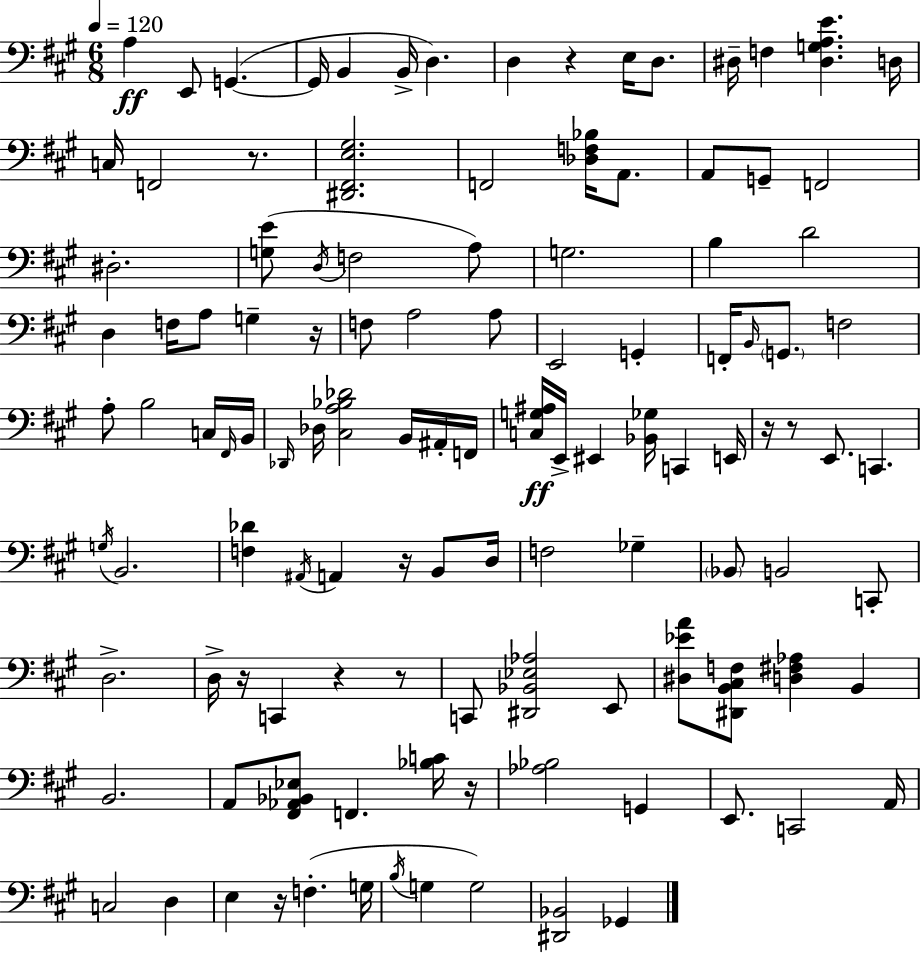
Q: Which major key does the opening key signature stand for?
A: A major